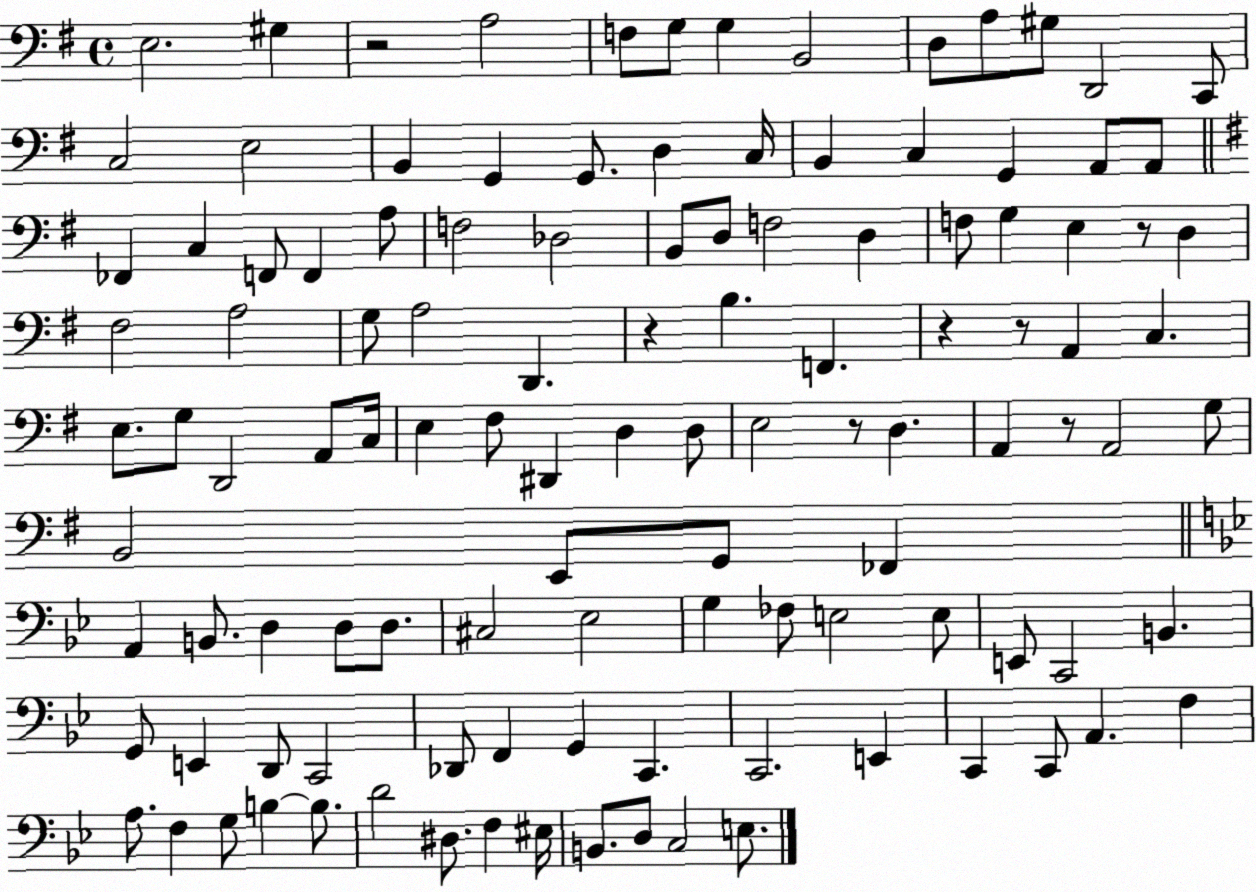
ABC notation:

X:1
T:
M:C
L:1/8
K:G clef=bass
E,6 ^G,2 | z4 A,4 | =F, G, G,2 B,,4 | D, A, ^G, D,,4 C,, |
C,4 E,4 | B,,2 G,,2 G,,3/2 D,2 C,/2 | B,,2 C,2 G,,2 A,, A,, ||
K:G clef=bass
_F,,2 C,2 =F,, =F,,2 A, | =F,4 _D,4 | B,, D, =F,4 D,2 | =F, G,2 E,2 z D,2 |
F,4 A,4 | G, A,4 D,,3 | z2 B,3 =F,,3 | z2 z A,,2 C,3 |
E,3/2 G, D,,4 A,, C,/2 | E,2 F, ^D,,2 =D,2 =D, | E,4 z D,3 | A,,2 z A,,4 G, |
B,,4 E,, G,, _F,,2 ||
K:Gm clef=bass
A,,2 =B,,3/2 D,2 D, D,3/2 | ^C,4 E,4 | G,2 _F, =E,4 =E, | =E,, C,,4 =B,,3 |
G,, =E,,2 D,, C,,4 | _D,, F,,2 G,,2 C,,3 | C,,6 =E,,2 | C,,2 C,, A,,3 F,2 |
A,3/2 F,2 G, =B,2- =B,3/2 | D4 ^D,3/2 F,2 ^E,/2 | =B,,3/2 D, C,4 =E,3/2 |]